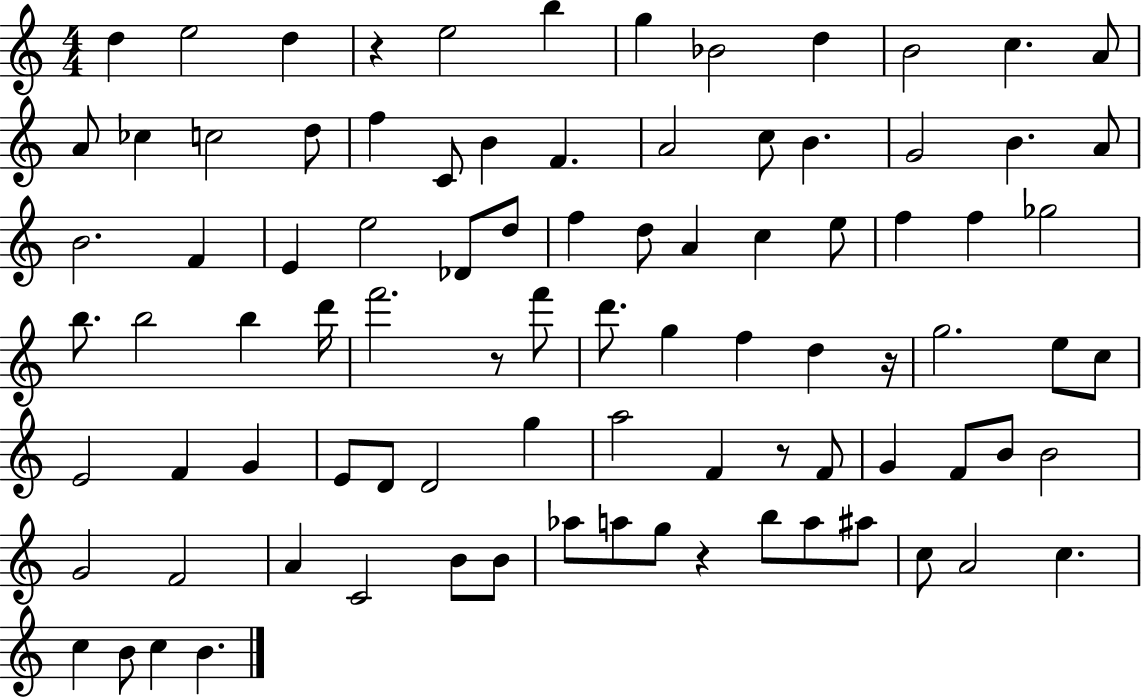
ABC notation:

X:1
T:
M:4/4
L:1/8
K:C
d2 e4 d2 | z2 e4 b2 | g2 _B4 d2 | B4 c3 A |
A _c2 =c4 d | f2 C B2 F3 | A4 c B3 | G4 B3 A |
B6 F2 | E2 e4 _D =d | f2 d A2 c2 e | f2 f2 _g4 |
b3/2 b4 b2 d'/2 | f'6 z f' | d'3/2 g2 f2 d2 z/2 | g6 e c |
E4 F2 G2 | E D D4 g2 | a4 F2 z F | G2 F B B4 |
G4 F4 | A2 C4 B B | _a =a g z2 b =a ^a | c A4 c3 |
c2 B c2 B3 |]